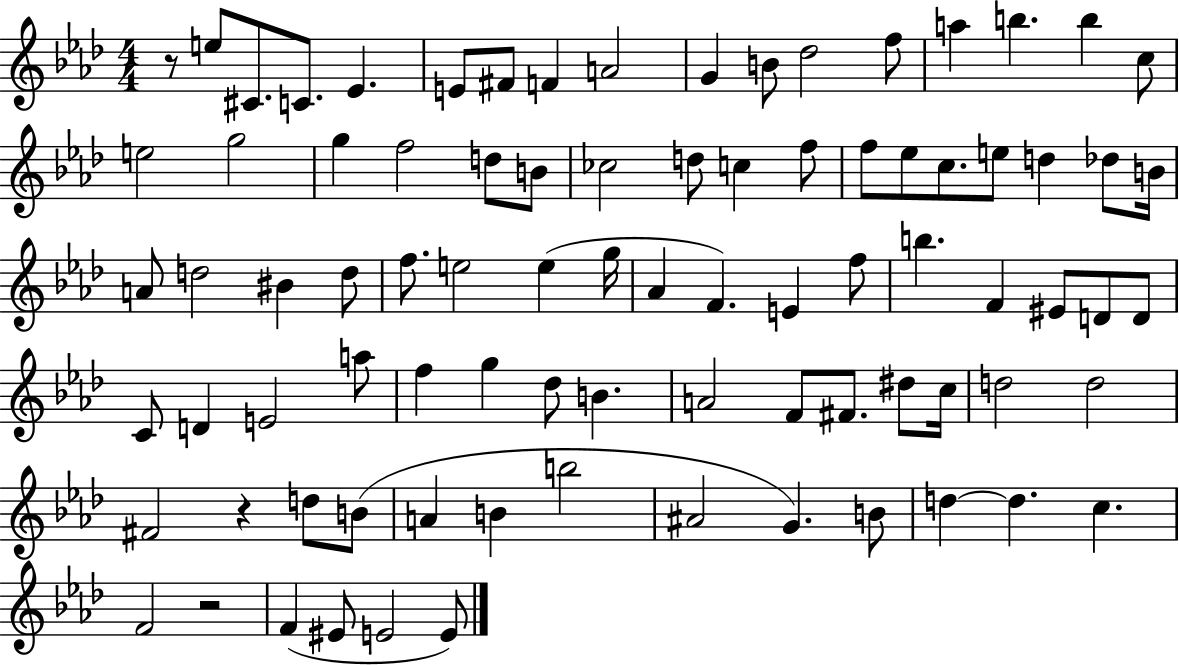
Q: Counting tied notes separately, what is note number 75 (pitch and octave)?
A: D5